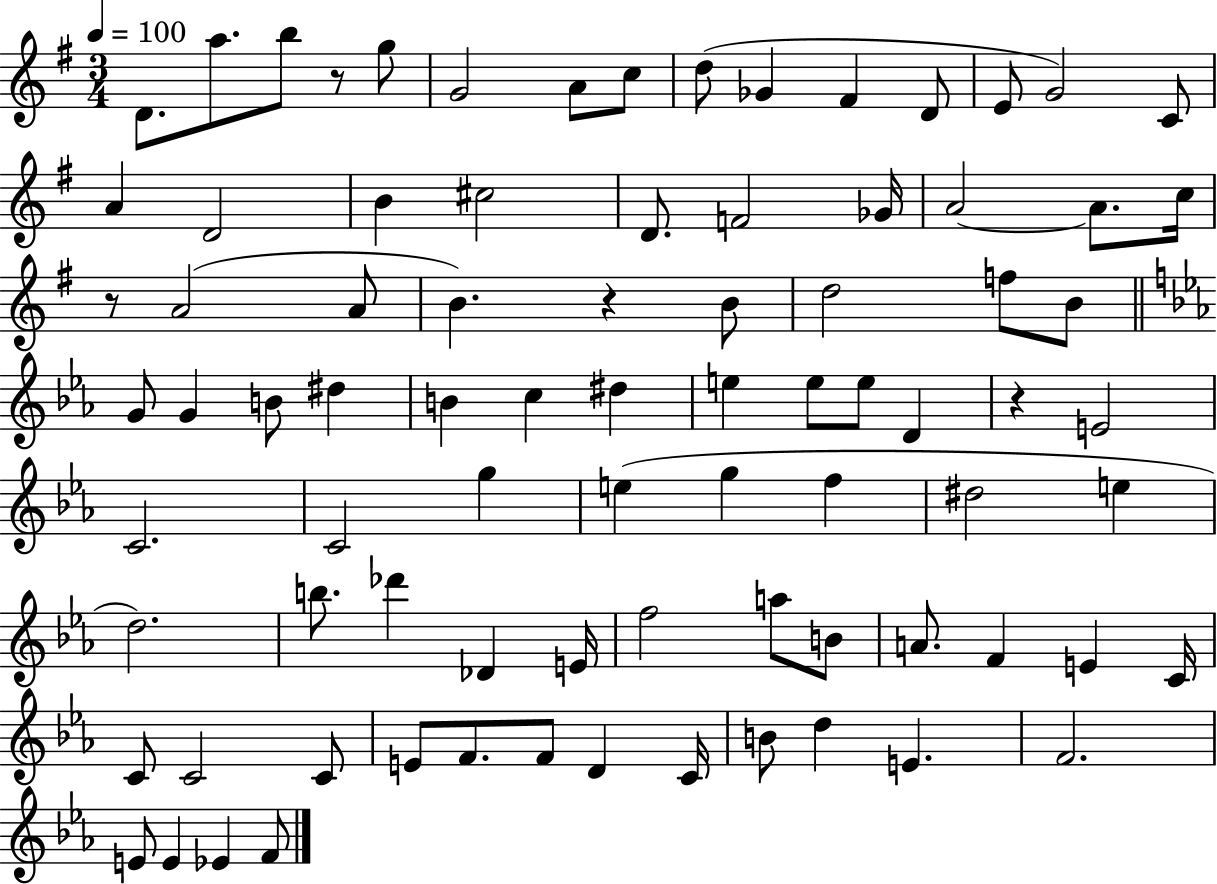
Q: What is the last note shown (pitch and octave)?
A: F4